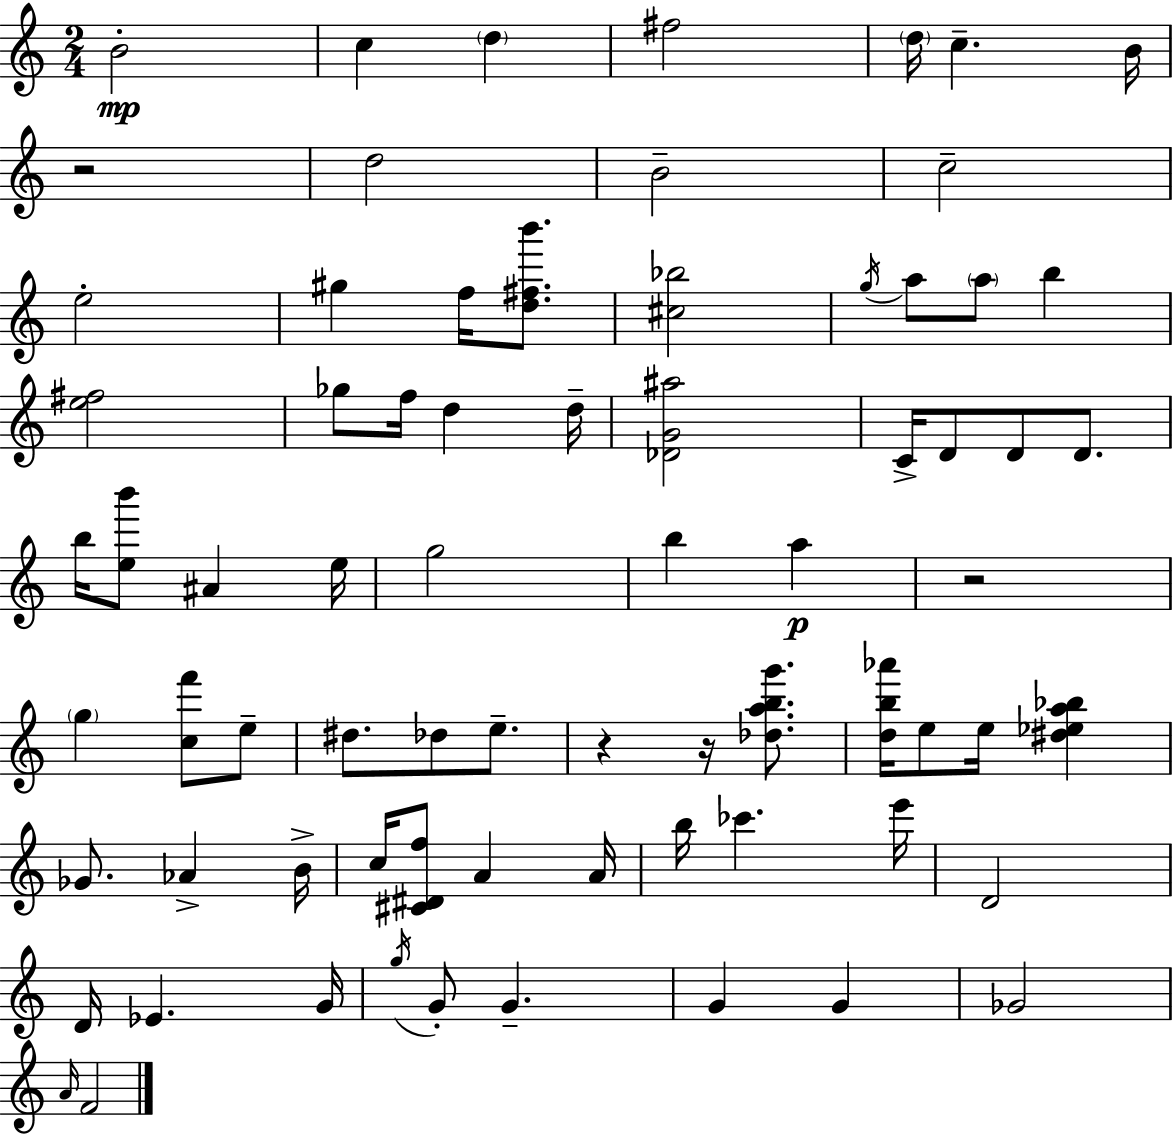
B4/h C5/q D5/q F#5/h D5/s C5/q. B4/s R/h D5/h B4/h C5/h E5/h G#5/q F5/s [D5,F#5,B6]/e. [C#5,Bb5]/h {G5/s} A5/e A5/e B5/q [E5,F#5]/h Gb5/e F5/s D5/q D5/s [Db4,G4,A#5]/h C4/s D4/e D4/e D4/e. B5/s [E5,B6]/e A#4/q E5/s G5/h B5/q A5/q R/h G5/q [C5,F6]/e E5/e D#5/e. Db5/e E5/e. R/q R/s [Db5,A5,B5,G6]/e. [D5,B5,Ab6]/s E5/e E5/s [D#5,Eb5,A5,Bb5]/q Gb4/e. Ab4/q B4/s C5/s [C#4,D#4,F5]/e A4/q A4/s B5/s Cb6/q. E6/s D4/h D4/s Eb4/q. G4/s {G5/s} G4/e G4/q. G4/q G4/q Gb4/h {A4/s} F4/h